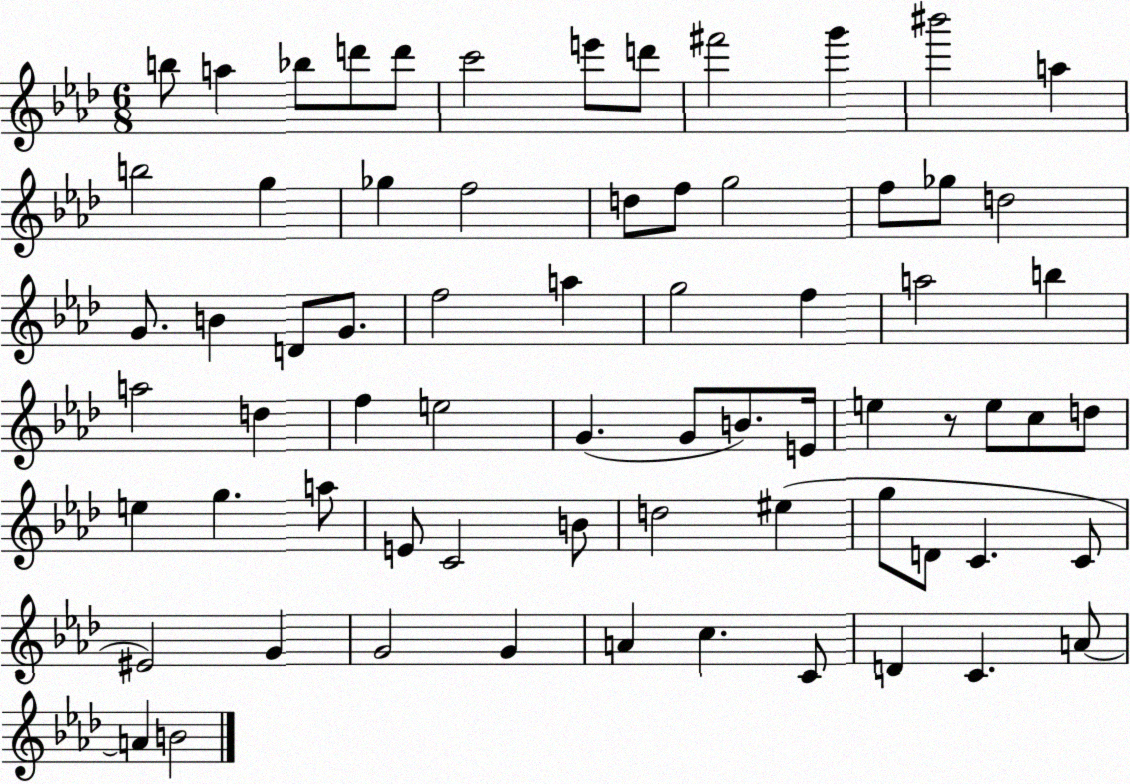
X:1
T:
M:6/8
L:1/8
K:Ab
=b =a2 _b =d' =d' | c'4 =e' =d' | ^f'4 g'2 | ^b'4 =a2 |
=b4 g2 | _g2 f4 | =d f g4 | f _g =d4 |
G3/2 =B2 =D G3/2 | f4 =a2 | g4 f2 | =a4 =b2 |
=a4 =d2 | f2 =e4 | (G3 G =B3/2) =E/2 | =e2 z =e c =d |
=e2 g3 =a | =E C4 =B | =d4 (^e2 | g =D C3 C |
^E4) G2 | G4 G2 | =A2 c3 C | =D2 C3 =A- |
=A2 =B4 |]